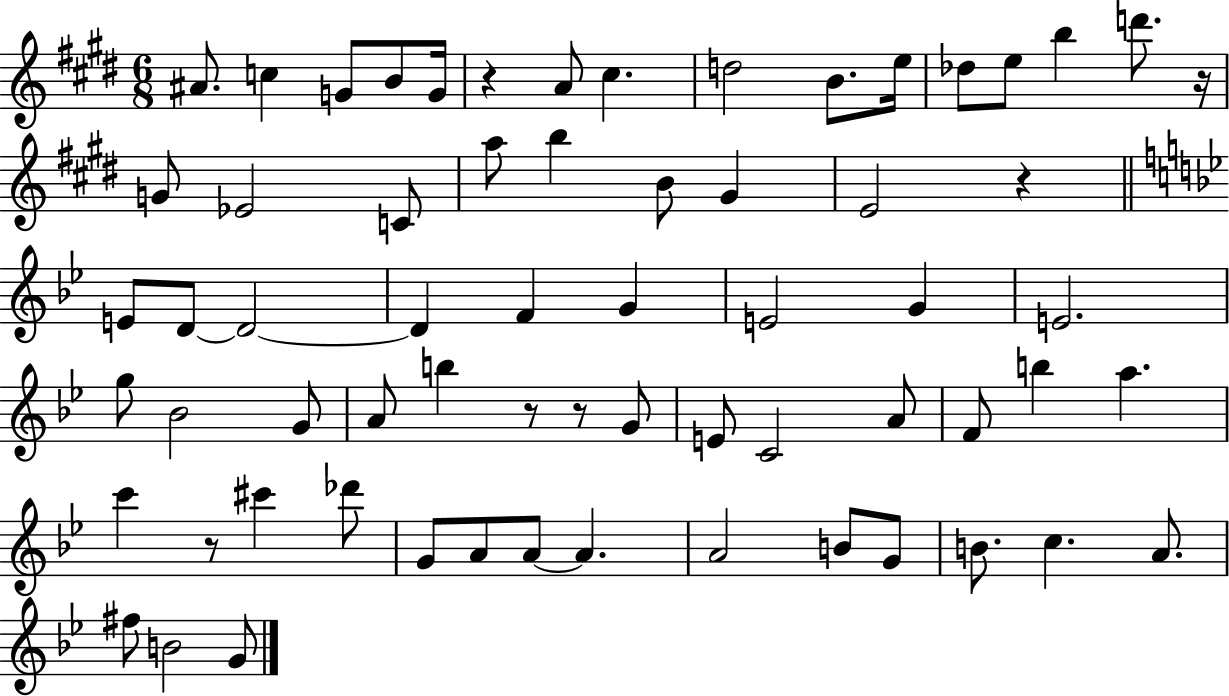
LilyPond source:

{
  \clef treble
  \numericTimeSignature
  \time 6/8
  \key e \major
  ais'8. c''4 g'8 b'8 g'16 | r4 a'8 cis''4. | d''2 b'8. e''16 | des''8 e''8 b''4 d'''8. r16 | \break g'8 ees'2 c'8 | a''8 b''4 b'8 gis'4 | e'2 r4 | \bar "||" \break \key bes \major e'8 d'8~ d'2~ | d'4 f'4 g'4 | e'2 g'4 | e'2. | \break g''8 bes'2 g'8 | a'8 b''4 r8 r8 g'8 | e'8 c'2 a'8 | f'8 b''4 a''4. | \break c'''4 r8 cis'''4 des'''8 | g'8 a'8 a'8~ a'4. | a'2 b'8 g'8 | b'8. c''4. a'8. | \break fis''8 b'2 g'8 | \bar "|."
}